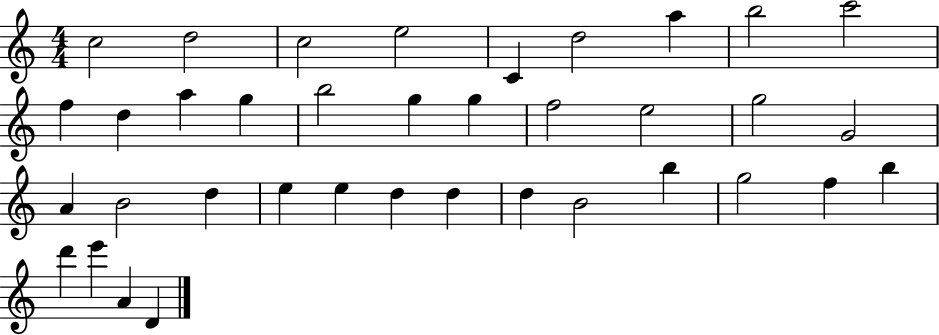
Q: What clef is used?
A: treble